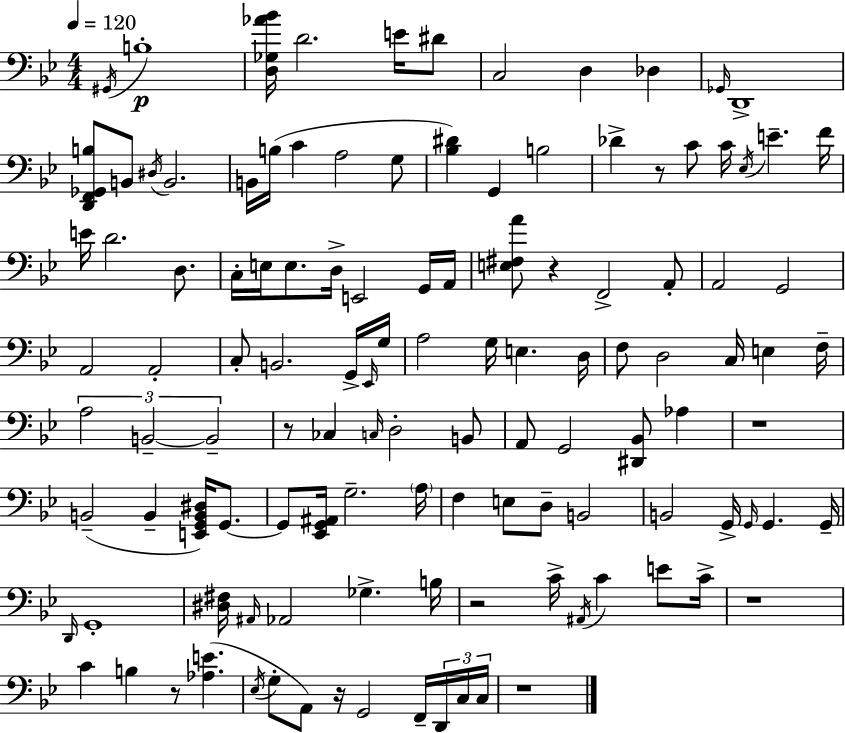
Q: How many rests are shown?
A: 9